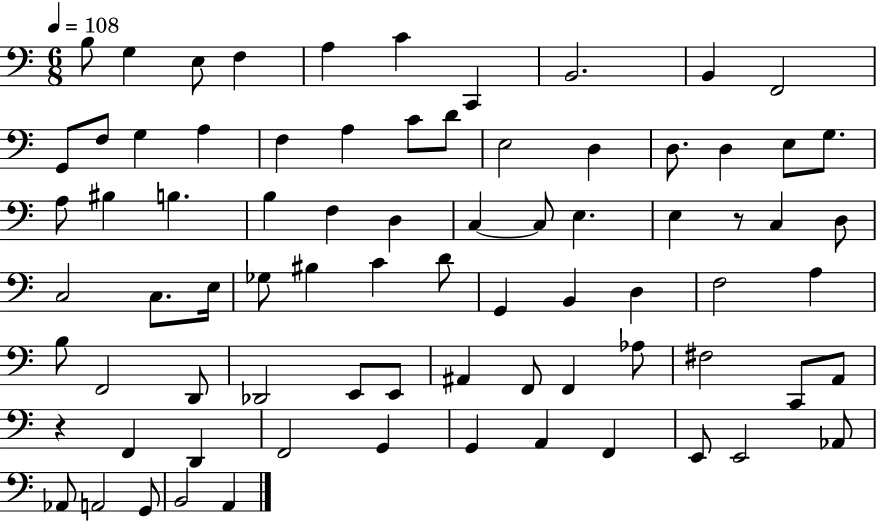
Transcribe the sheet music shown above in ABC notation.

X:1
T:
M:6/8
L:1/8
Q:1/4=108
K:C clef=bass
B, G,2 E, F,2 | A,2 C2 C,,2 | B,,6 | B,,2 F,,4 |
G,, F, G,2 A,2 | F,2 A,2 C D | E,4 D,2 | D,3/2 D,2 E, G,3/2 |
A, ^B,2 =B,3 | B,2 F,2 D,2 | C,2- C, E,3 | E,2 z C,2 D, |
C,4 C,3/2 E,/2 | _G, ^B,2 C2 D | G,,2 B,,2 D,2 | F,4 A,2 |
B, F,,4 D,, | _D,,4 E,, E,, | ^A,,2 F,, F,,2 _A, | ^F,4 C,, A,, |
z2 F,,2 D,,2 | F,,4 G,,2 | G,,2 A,,2 F,,2 | E,, E,,4 _A,, |
_A,, =A,,4 G,, | B,,4 A,,2 |]